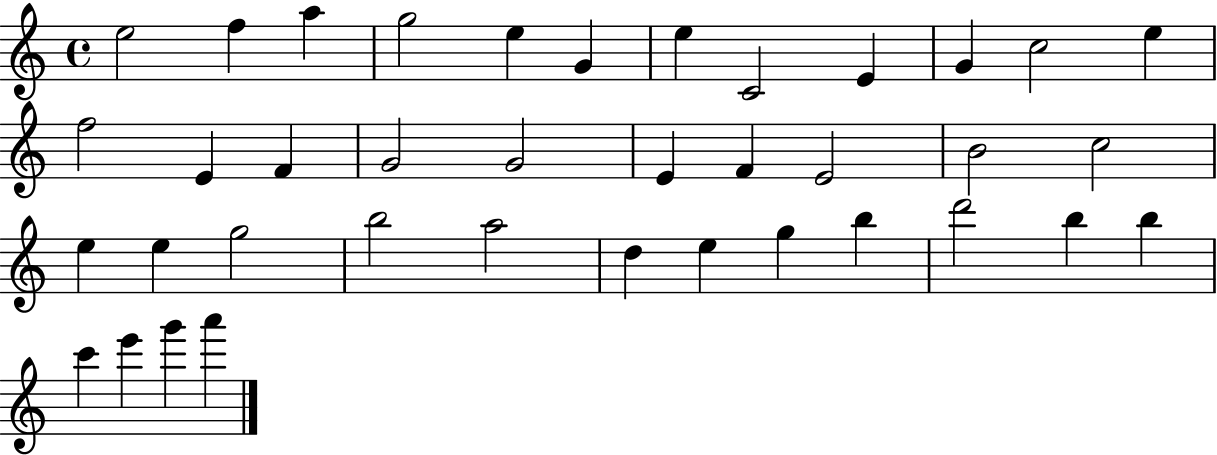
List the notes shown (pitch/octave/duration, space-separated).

E5/h F5/q A5/q G5/h E5/q G4/q E5/q C4/h E4/q G4/q C5/h E5/q F5/h E4/q F4/q G4/h G4/h E4/q F4/q E4/h B4/h C5/h E5/q E5/q G5/h B5/h A5/h D5/q E5/q G5/q B5/q D6/h B5/q B5/q C6/q E6/q G6/q A6/q